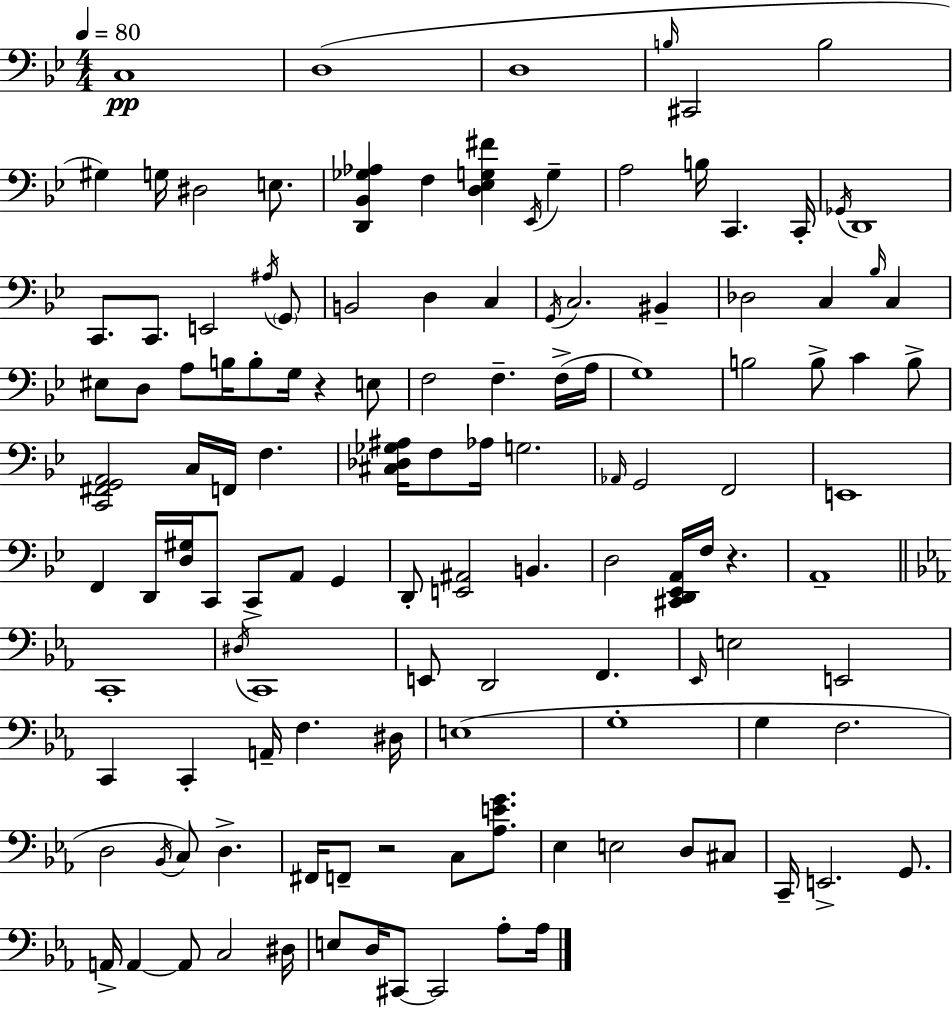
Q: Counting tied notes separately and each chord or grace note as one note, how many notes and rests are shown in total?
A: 125